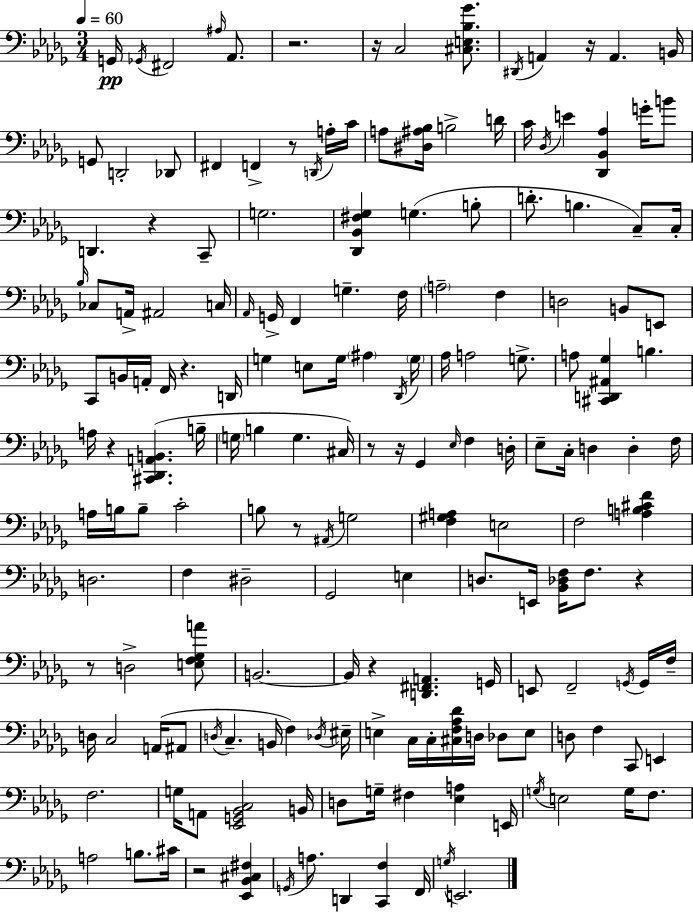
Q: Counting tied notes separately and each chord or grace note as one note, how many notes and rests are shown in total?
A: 178